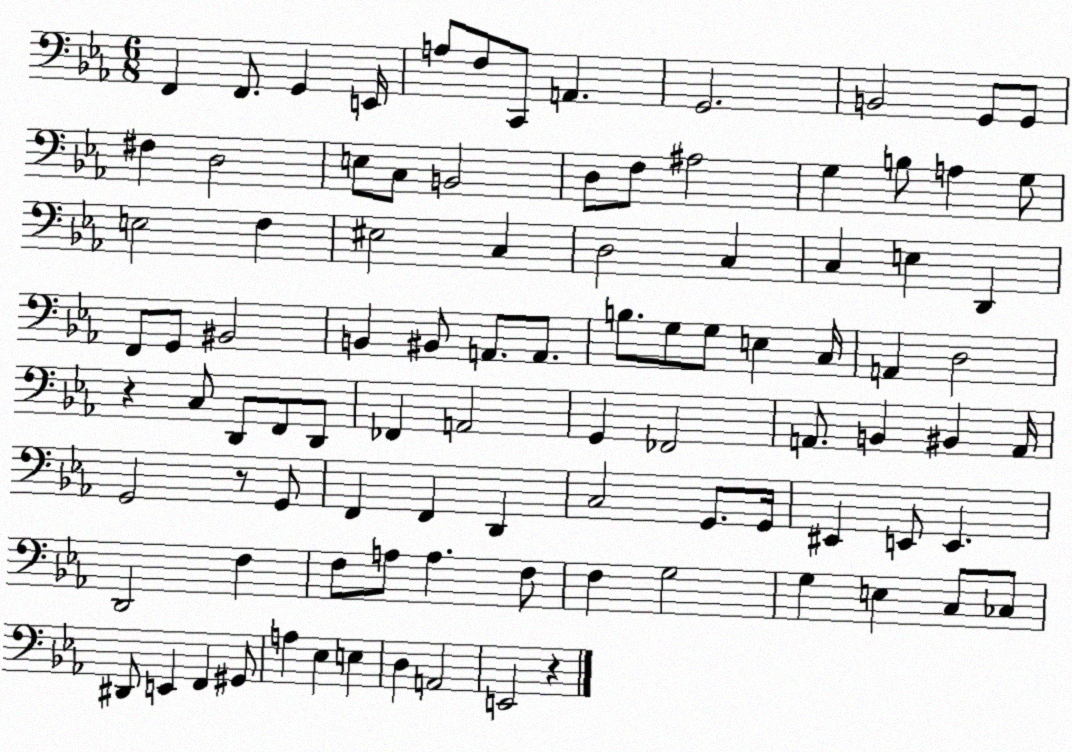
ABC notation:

X:1
T:
M:6/8
L:1/8
K:Eb clef=bass
F,,2 F,,3/2 G,,2 =E,,/2 | =A, F, C,, =A,,3 | G,,6 | =B,,4 G,, G,, |
^F,2 D,4 | =E, C, =B,,4 | D, F, ^A,4 | G,2 =B, =A,2 G, |
=E,4 F,2 | ^E,4 C,2 | D,4 C,2 | C,2 =E,2 D,,2 |
F,, G,, ^B,,4 | =B,,2 ^B,, =A,,3/2 =A,,3/2 | =B,3/2 G, G, =E,2 C,/2 | =A,,2 D,4 |
z2 C, D,, F,, D,, | _F,,2 =A,,4 | G,,2 _F,,4 | =A,,3/2 =B,,2 ^B,,2 =A,,/2 |
G,,4 z G,, | F,,2 F,,2 D,,2 | C,4 G,,3/2 G,,/2 | ^E,,2 =E,, =E,,3 |
D,,4 F,2 | F, =A, =A,3 F, | F,2 G,4 | G,2 =E,2 C, _C, |
^D,, =E,,2 F,,2 ^G,, | =A,2 E,2 =E,2 | D,2 =A,,4 | =E,,4 z2 |]